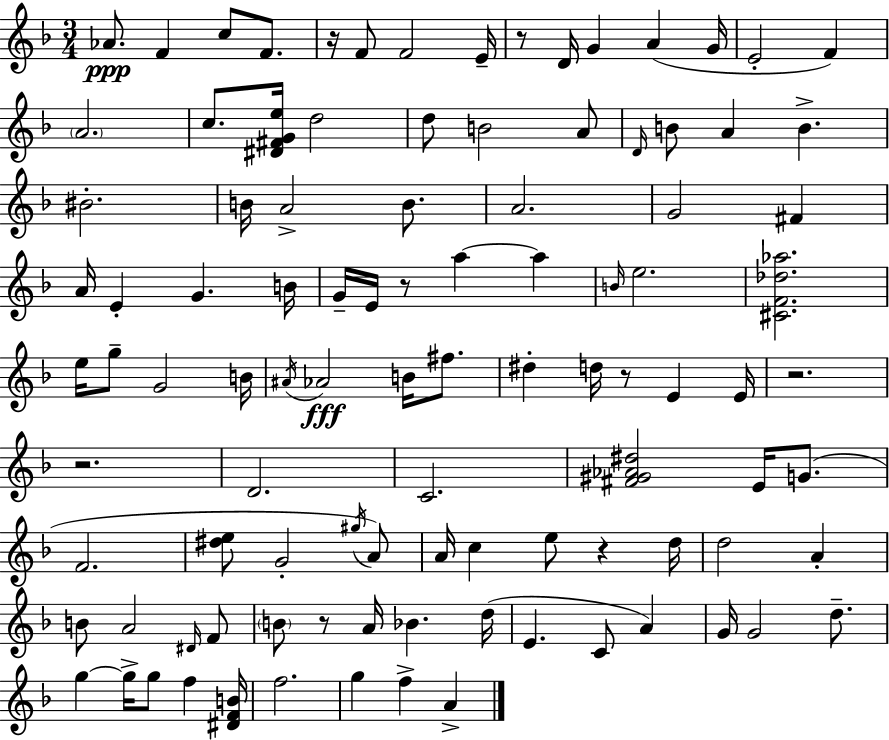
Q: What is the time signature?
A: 3/4